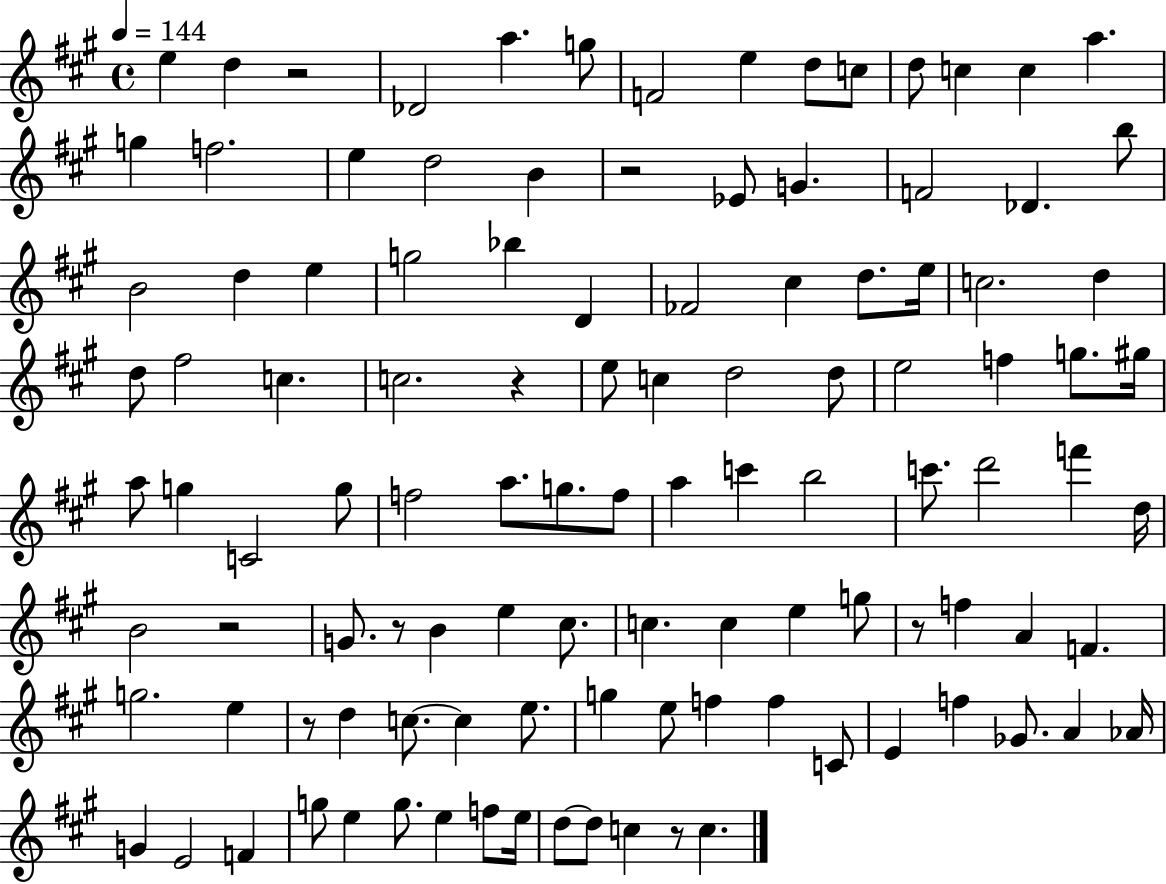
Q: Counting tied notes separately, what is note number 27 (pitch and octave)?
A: G5